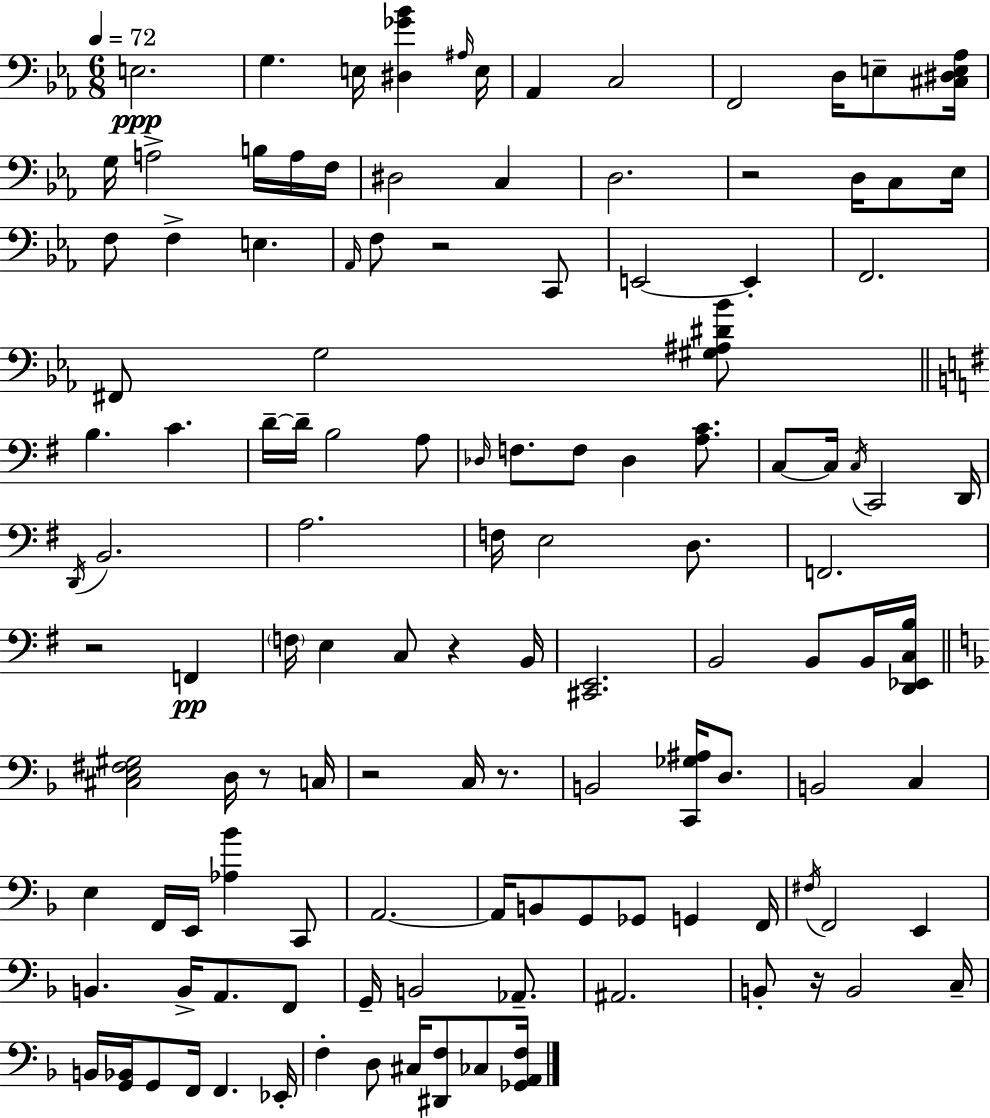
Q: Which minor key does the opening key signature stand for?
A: C minor